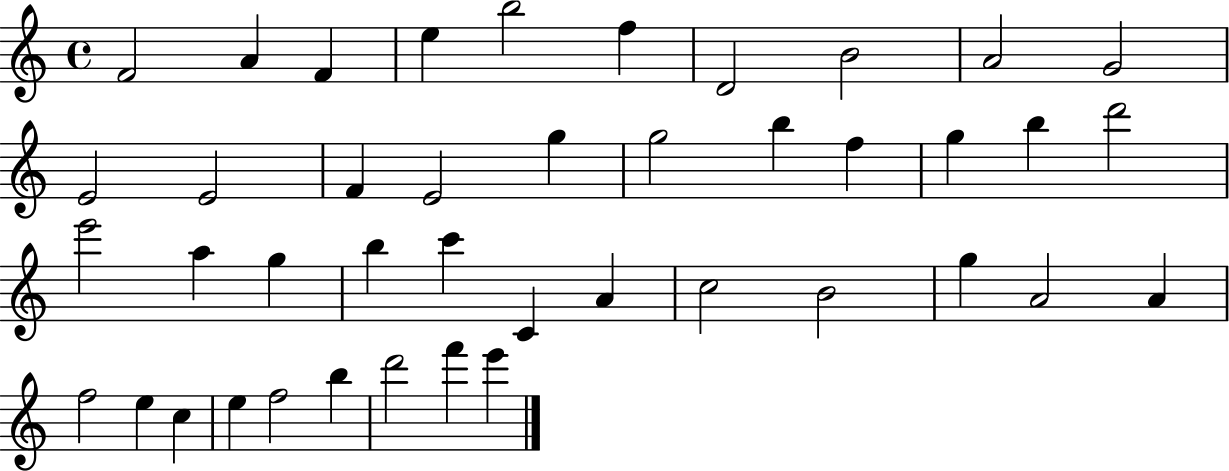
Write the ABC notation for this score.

X:1
T:
M:C
L:1/8
K:C
F4 A2 F2 | e2 b4 f2 | D4 B4 | A4 G4 |
E4 E4 | F2 E4 g2 | g4 b2 f2 | g2 b2 d'4 |
e'4 a2 g2 | b2 c'2 C2 A2 | c4 B4 | g2 A4 A2 |
f4 e2 c2 | e2 f4 b2 | d'4 f'2 e'2 |]